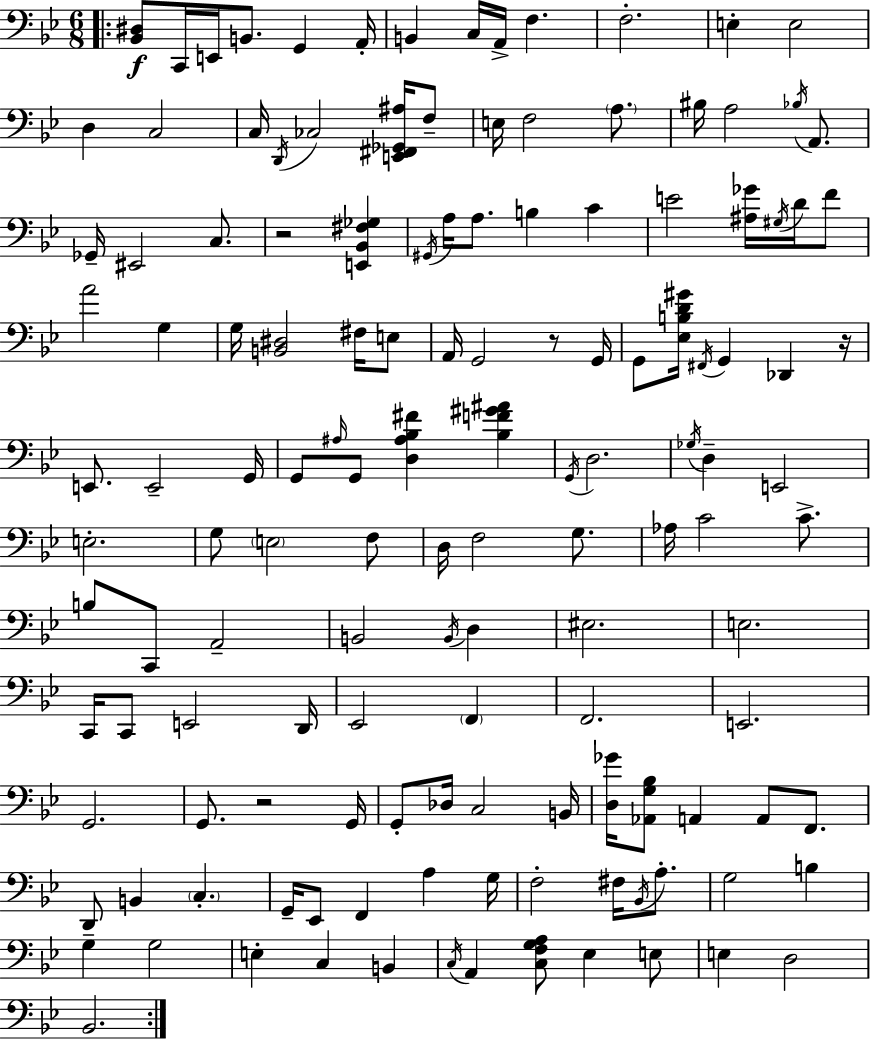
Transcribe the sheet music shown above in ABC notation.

X:1
T:
M:6/8
L:1/8
K:Bb clef=bass
|: !f![B,,^D,] C,,/2 =E,,/2 =B,,3/2 G,,2 .A,,/2 | =B,,2 C,/2 !accent!A,,/2 F,3 | .F,6 | .=E,2 =E,4 |
D,2 C,4 | C,/2 {/D,,/2} _C,4 [=E,,^F,,_G,,^A,]/2 !tenuto!=F, | =E,/2 F,4 A,3/2 | ^B,/2 A,4 {/_B,/2} A,,3/2 |
!tenuto!_G,,/2 ^E,,4 C,3/2 | z4 [=E,,B,,^F,_G,]2 | {/^G,,/2} A,/2 A,3/2 =B,2 C2 | =E4 [^A,_G]/2 {/^G,/2} D/2 F |
A4 G,2 | G,/2 [=B,,^D,]4 ^F,/2 =E, | A,,/2 G,,4 z G,,/2 | G,, [E,=B,D^G]/2 {/^F,,/2} =G,,2 _D,,2 z/2 |
=E,,3/2 !tenuto!=E,,4 G,,/2 | G,, {^A,/2} G,, [D,^A,B,^F]2 [B,=F^G^A]2 | {/G,,/2} D,6 | {/_G,/2} !tenuto!D,2 =E,,4 |
.=E,6 | G, =E,4 F, | D,/2 F,4 G,3/2 | _A,/2 C4 !accent!C3/2 |
=B, C,, !tenuto!A,,4 | =B,,4 {/=B,,/2} D,2 | ^E,6 | =E,6 |
C,,/2 C,, =E,,4 D,,/2 | E,,4 F,,2 | F,,6 | =E,,6 |
G,,6 | G,,3/2 z4 G,,/2 | .G,, _D,/2 C,4 =B,,/2 | [D,_G]/2 [_A,,=G,B,] =A,,2 =A,, F,,3/2 |
D,, =B,,2 .C,3 | !tenuto!G,,/2 E,, F,,2 A,2 G,/2 | .F,4 ^F,/2 {/B,,/2} .A,3/2 | G,4 =B,2 |
!tenuto!G,2 G,4 | .=E,2 C,2 =B,,2 | {/C,/2} A,,2 [C,F,G,A,] E,2 =E, | =E,2 D,4 |
B,,6 :|